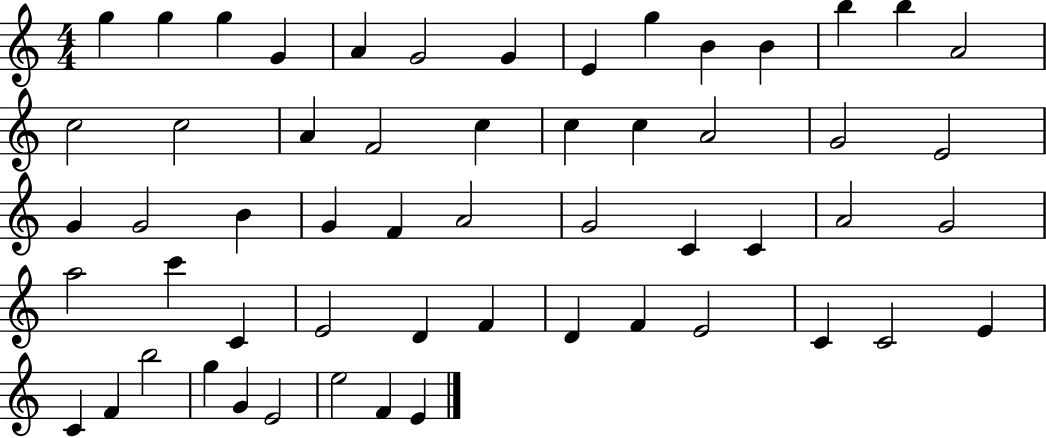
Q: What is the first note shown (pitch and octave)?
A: G5